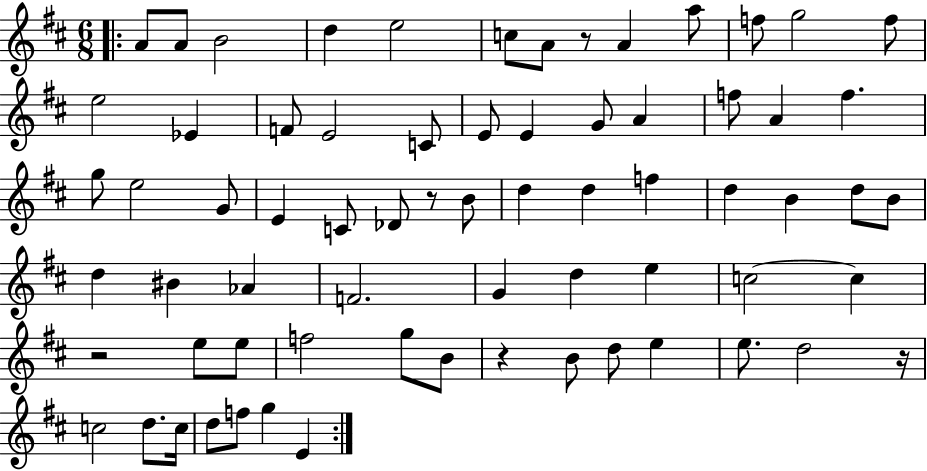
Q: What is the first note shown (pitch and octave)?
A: A4